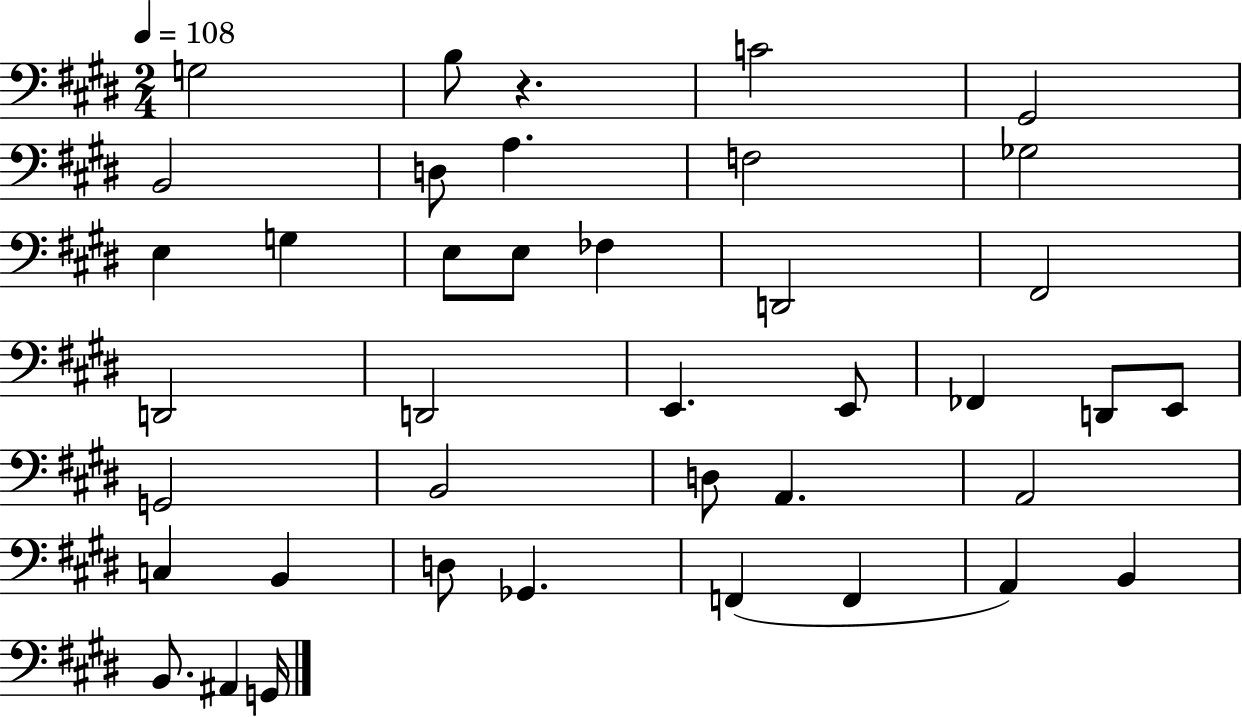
X:1
T:
M:2/4
L:1/8
Q:1/4=108
K:E clef=bass
=G,4 | B, z3 | =C4 | G,,4 |
B,,4 | =D, A,3 | =F,4 | _G,4 |
E,2 =G,2 | E, E, _F,2 | =D,,4 | F,,4 |
=D,,4 | =D,,4 | E,,3 E,, | _F,,2 =D,, E,, |
=G,,4 | B,,4 | =D, A,,3 | A,,4 |
=C,2 B,,2 | =D, _G,,3 | (=F,,2 =F,,2 | A,,2) B,,2 |
B,,3/2 ^A,,2 =G,,/2 |]